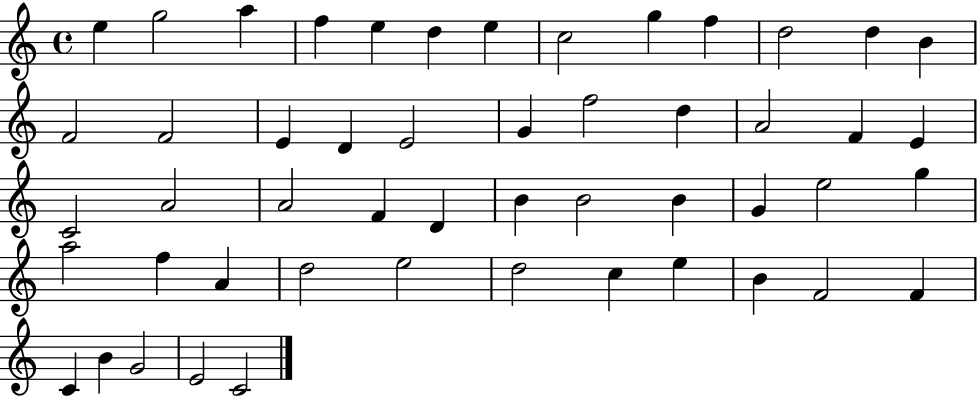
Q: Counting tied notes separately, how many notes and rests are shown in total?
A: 51